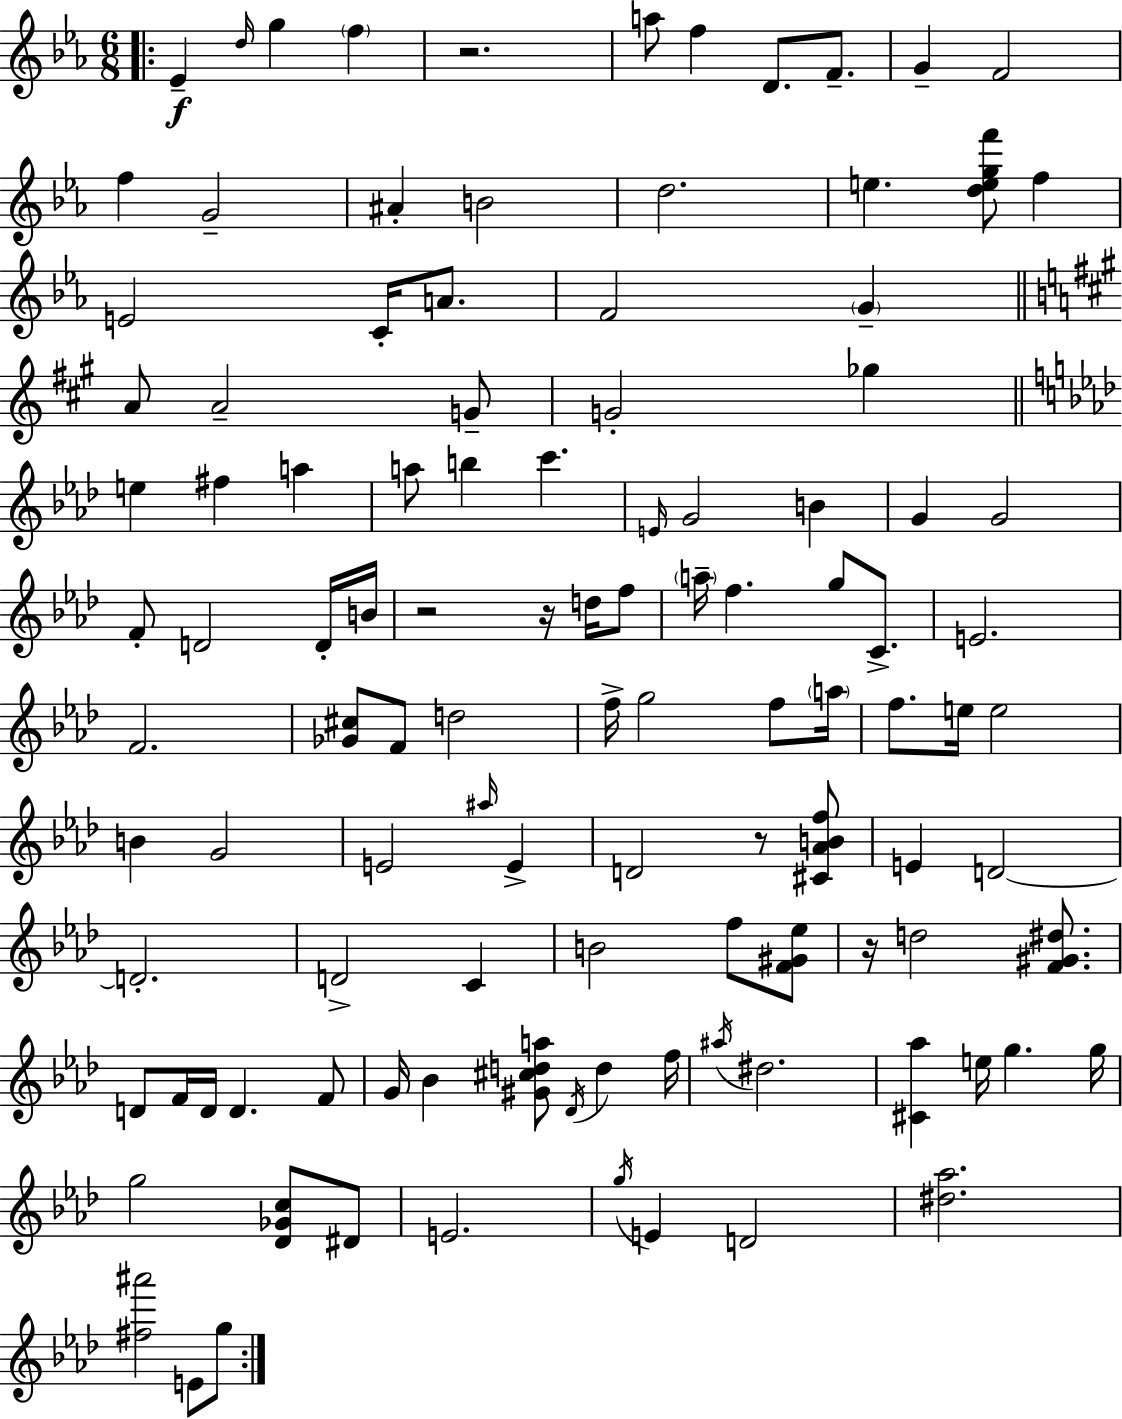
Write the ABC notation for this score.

X:1
T:
M:6/8
L:1/8
K:Cm
|: !f!!tenuto!E2 {d/2} g2 f2 | z6 | =a f2 D3/2 !tenuto!F3/2 | !tenuto!G2 F4 |
f2 !tenuto!G4 | .^A2 =B4 | d6 | =e3 [d=egf'] f2 |
=E4 .C/2 =A3/2 | F4 !tenuto!G2 ||
K:A
A !tenuto!A4 !tenuto!=G | .=G4 _g2 ||
K:Fm
=e2 ^f2 =a2 | =a =b2 c'3 | {=E/2} G4 =B2 | G2 G4 |
.F =D4 .=D/2 =B/2 | z4 z/2 =d/2 f | !tenuto!=a/2 f3 g !accent!C3/2 | =E6 |
F6 | [_G^c] F =d4 | !accent!f/2 g4 f =a/2 | f3/2 =e/2 =e4 |
=B2 G4 | =E4 {^a/2} !accent!=E2 | =D4 z [^CA=Bf] | =E2 =D4- |
.=D6 | !accent!=D4 C2 | =B4 f [F^Ge] | z/2 =d4 [F^G^d]3/2 |
=D F/2 =D/2 =D3 F | G/2 B2 [^G^c=d=a] {/_D/2} =d2 f/2 | {/^a/2} ^d6 | [^Ca]2 =e/2 g3 g/2 |
g4 [D_Gc] ^D | =E6 | {/g/2} =E2 =D4 | [^da]6 |
[^f^a']4 =E g :|